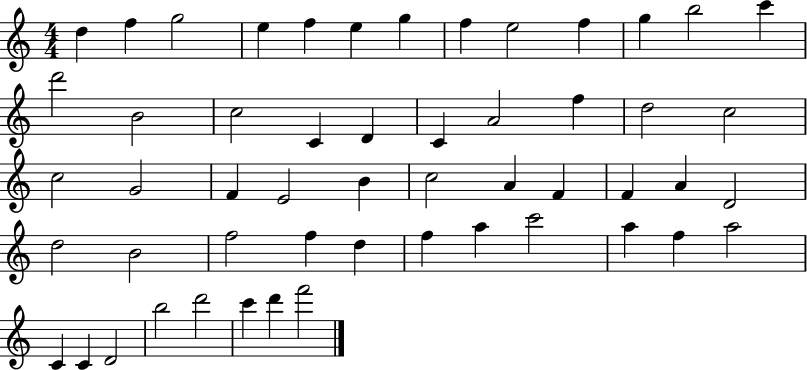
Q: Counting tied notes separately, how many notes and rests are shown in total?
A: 53